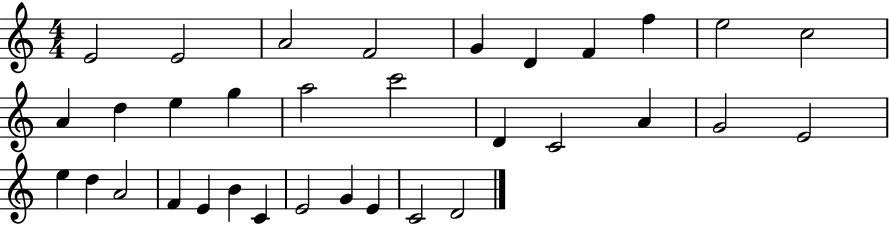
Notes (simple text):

E4/h E4/h A4/h F4/h G4/q D4/q F4/q F5/q E5/h C5/h A4/q D5/q E5/q G5/q A5/h C6/h D4/q C4/h A4/q G4/h E4/h E5/q D5/q A4/h F4/q E4/q B4/q C4/q E4/h G4/q E4/q C4/h D4/h